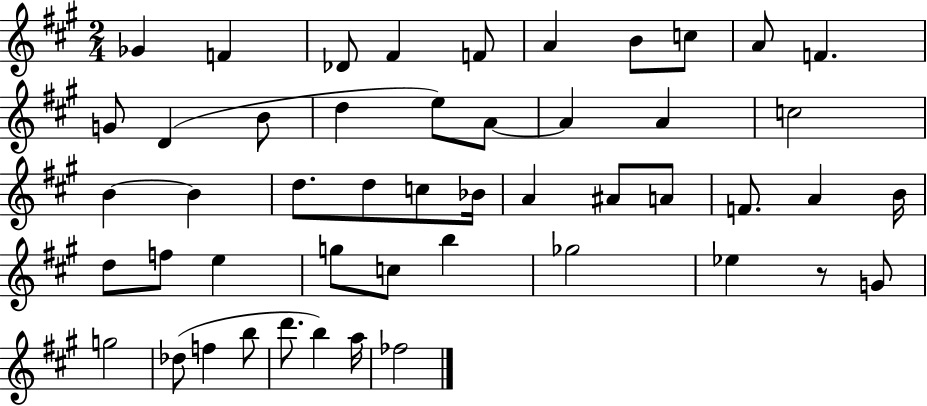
{
  \clef treble
  \numericTimeSignature
  \time 2/4
  \key a \major
  ges'4 f'4 | des'8 fis'4 f'8 | a'4 b'8 c''8 | a'8 f'4. | \break g'8 d'4( b'8 | d''4 e''8) a'8~ | a'4 a'4 | c''2 | \break b'4~ b'4 | d''8. d''8 c''8 bes'16 | a'4 ais'8 a'8 | f'8. a'4 b'16 | \break d''8 f''8 e''4 | g''8 c''8 b''4 | ges''2 | ees''4 r8 g'8 | \break g''2 | des''8( f''4 b''8 | d'''8. b''4) a''16 | fes''2 | \break \bar "|."
}